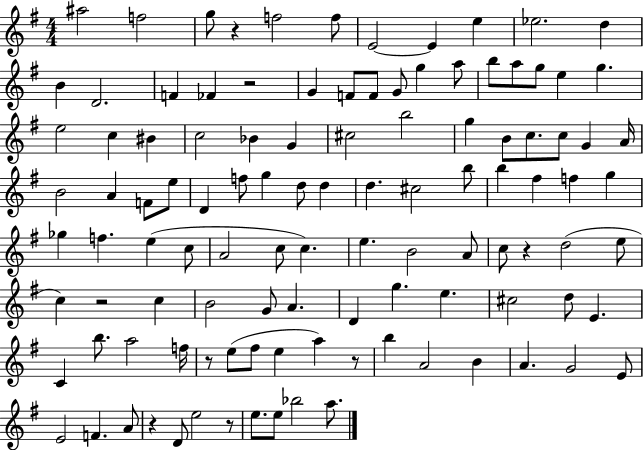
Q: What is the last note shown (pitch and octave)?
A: A5